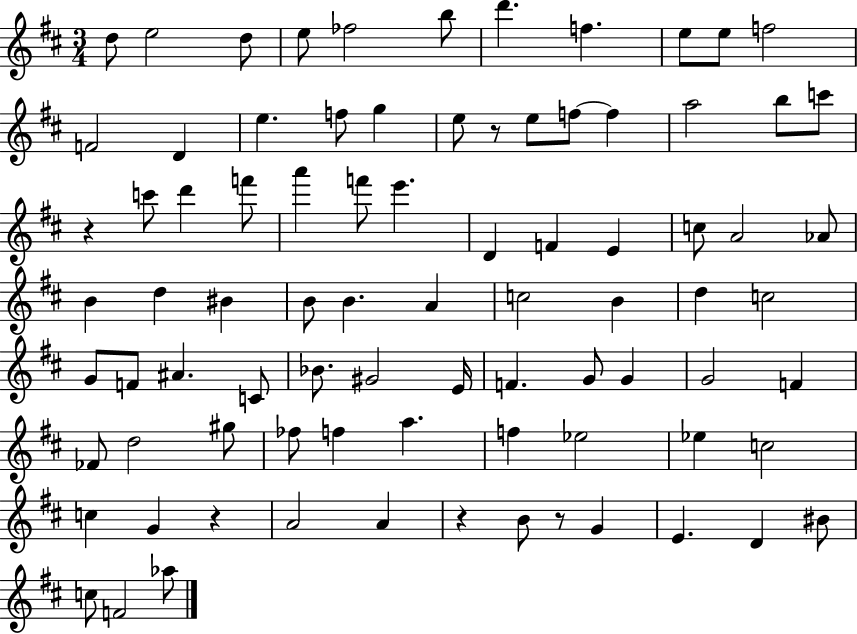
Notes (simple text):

D5/e E5/h D5/e E5/e Fb5/h B5/e D6/q. F5/q. E5/e E5/e F5/h F4/h D4/q E5/q. F5/e G5/q E5/e R/e E5/e F5/e F5/q A5/h B5/e C6/e R/q C6/e D6/q F6/e A6/q F6/e E6/q. D4/q F4/q E4/q C5/e A4/h Ab4/e B4/q D5/q B#4/q B4/e B4/q. A4/q C5/h B4/q D5/q C5/h G4/e F4/e A#4/q. C4/e Bb4/e. G#4/h E4/s F4/q. G4/e G4/q G4/h F4/q Fb4/e D5/h G#5/e Fb5/e F5/q A5/q. F5/q Eb5/h Eb5/q C5/h C5/q G4/q R/q A4/h A4/q R/q B4/e R/e G4/q E4/q. D4/q B#4/e C5/e F4/h Ab5/e